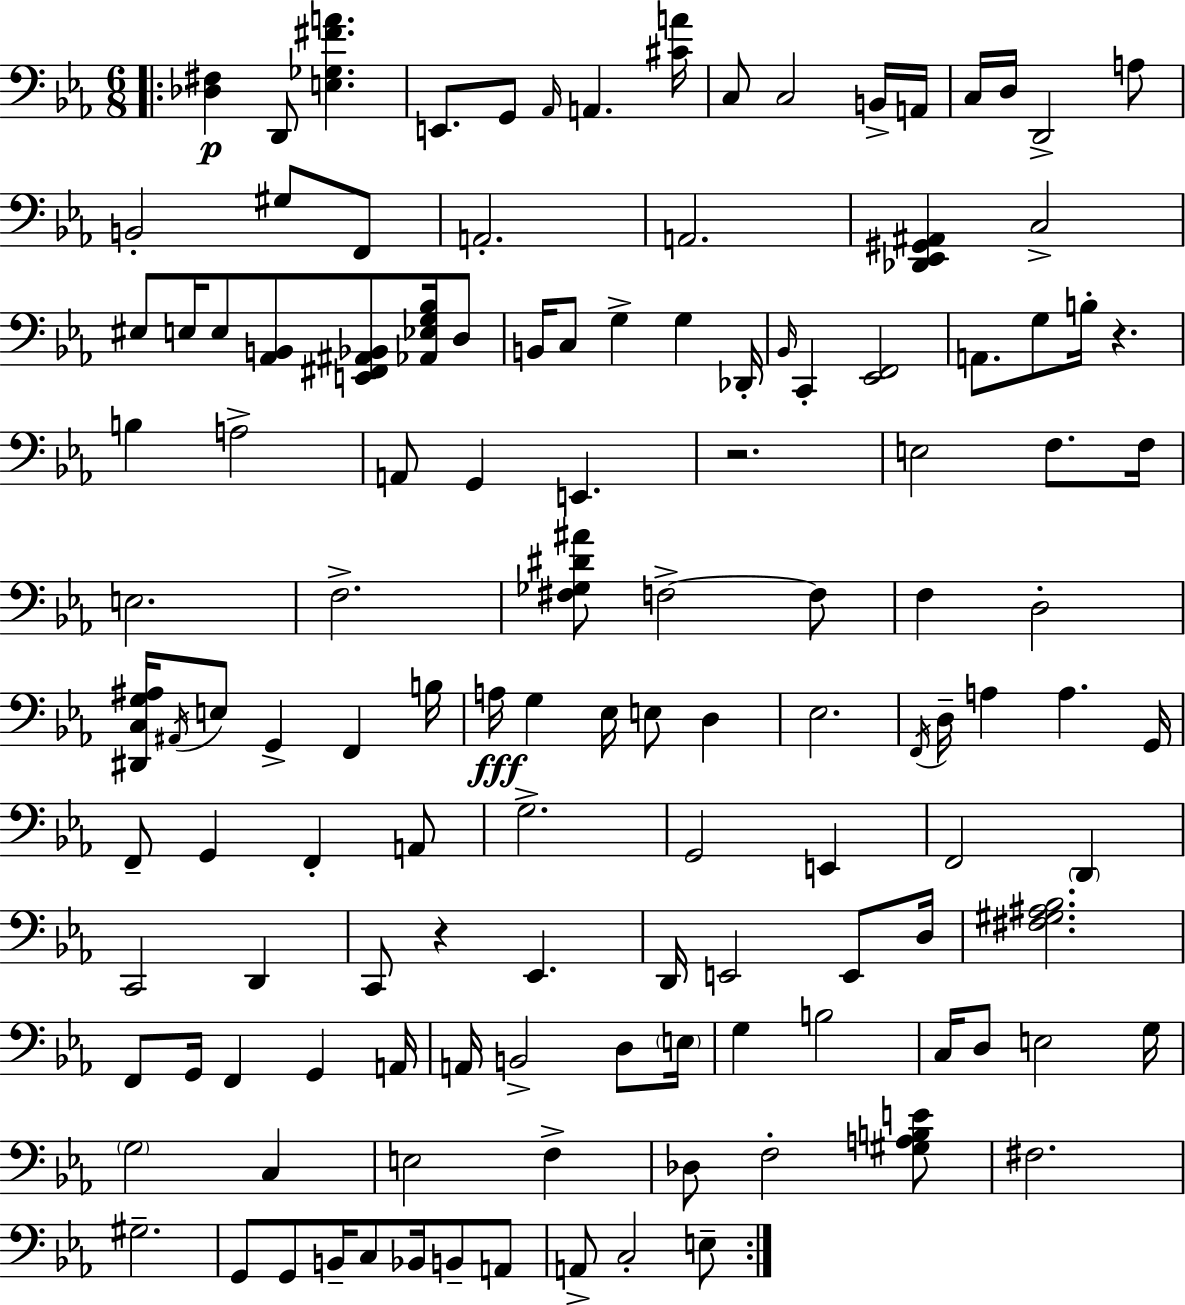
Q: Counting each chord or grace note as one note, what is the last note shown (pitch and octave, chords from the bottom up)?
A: E3